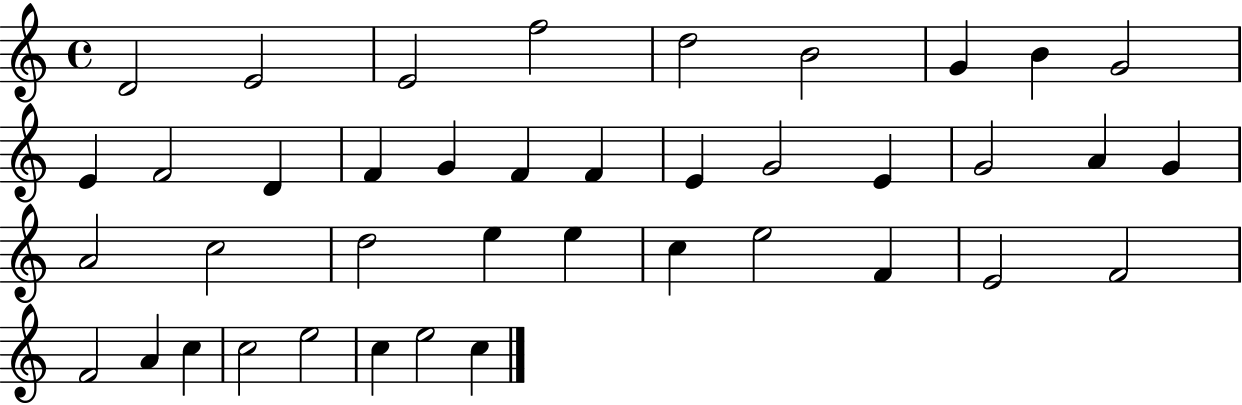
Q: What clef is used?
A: treble